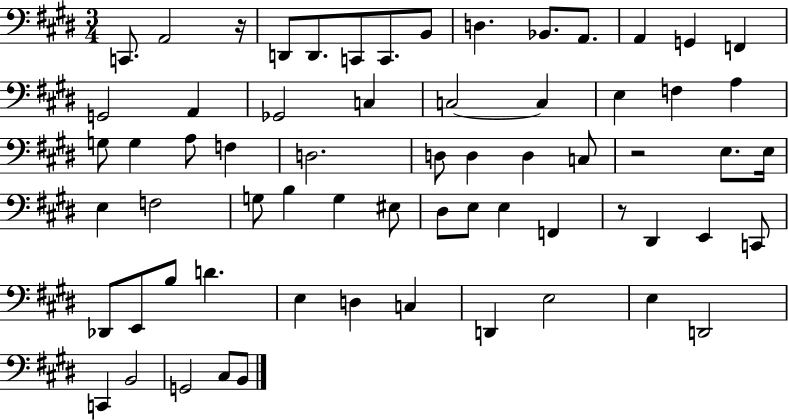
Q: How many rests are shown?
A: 3